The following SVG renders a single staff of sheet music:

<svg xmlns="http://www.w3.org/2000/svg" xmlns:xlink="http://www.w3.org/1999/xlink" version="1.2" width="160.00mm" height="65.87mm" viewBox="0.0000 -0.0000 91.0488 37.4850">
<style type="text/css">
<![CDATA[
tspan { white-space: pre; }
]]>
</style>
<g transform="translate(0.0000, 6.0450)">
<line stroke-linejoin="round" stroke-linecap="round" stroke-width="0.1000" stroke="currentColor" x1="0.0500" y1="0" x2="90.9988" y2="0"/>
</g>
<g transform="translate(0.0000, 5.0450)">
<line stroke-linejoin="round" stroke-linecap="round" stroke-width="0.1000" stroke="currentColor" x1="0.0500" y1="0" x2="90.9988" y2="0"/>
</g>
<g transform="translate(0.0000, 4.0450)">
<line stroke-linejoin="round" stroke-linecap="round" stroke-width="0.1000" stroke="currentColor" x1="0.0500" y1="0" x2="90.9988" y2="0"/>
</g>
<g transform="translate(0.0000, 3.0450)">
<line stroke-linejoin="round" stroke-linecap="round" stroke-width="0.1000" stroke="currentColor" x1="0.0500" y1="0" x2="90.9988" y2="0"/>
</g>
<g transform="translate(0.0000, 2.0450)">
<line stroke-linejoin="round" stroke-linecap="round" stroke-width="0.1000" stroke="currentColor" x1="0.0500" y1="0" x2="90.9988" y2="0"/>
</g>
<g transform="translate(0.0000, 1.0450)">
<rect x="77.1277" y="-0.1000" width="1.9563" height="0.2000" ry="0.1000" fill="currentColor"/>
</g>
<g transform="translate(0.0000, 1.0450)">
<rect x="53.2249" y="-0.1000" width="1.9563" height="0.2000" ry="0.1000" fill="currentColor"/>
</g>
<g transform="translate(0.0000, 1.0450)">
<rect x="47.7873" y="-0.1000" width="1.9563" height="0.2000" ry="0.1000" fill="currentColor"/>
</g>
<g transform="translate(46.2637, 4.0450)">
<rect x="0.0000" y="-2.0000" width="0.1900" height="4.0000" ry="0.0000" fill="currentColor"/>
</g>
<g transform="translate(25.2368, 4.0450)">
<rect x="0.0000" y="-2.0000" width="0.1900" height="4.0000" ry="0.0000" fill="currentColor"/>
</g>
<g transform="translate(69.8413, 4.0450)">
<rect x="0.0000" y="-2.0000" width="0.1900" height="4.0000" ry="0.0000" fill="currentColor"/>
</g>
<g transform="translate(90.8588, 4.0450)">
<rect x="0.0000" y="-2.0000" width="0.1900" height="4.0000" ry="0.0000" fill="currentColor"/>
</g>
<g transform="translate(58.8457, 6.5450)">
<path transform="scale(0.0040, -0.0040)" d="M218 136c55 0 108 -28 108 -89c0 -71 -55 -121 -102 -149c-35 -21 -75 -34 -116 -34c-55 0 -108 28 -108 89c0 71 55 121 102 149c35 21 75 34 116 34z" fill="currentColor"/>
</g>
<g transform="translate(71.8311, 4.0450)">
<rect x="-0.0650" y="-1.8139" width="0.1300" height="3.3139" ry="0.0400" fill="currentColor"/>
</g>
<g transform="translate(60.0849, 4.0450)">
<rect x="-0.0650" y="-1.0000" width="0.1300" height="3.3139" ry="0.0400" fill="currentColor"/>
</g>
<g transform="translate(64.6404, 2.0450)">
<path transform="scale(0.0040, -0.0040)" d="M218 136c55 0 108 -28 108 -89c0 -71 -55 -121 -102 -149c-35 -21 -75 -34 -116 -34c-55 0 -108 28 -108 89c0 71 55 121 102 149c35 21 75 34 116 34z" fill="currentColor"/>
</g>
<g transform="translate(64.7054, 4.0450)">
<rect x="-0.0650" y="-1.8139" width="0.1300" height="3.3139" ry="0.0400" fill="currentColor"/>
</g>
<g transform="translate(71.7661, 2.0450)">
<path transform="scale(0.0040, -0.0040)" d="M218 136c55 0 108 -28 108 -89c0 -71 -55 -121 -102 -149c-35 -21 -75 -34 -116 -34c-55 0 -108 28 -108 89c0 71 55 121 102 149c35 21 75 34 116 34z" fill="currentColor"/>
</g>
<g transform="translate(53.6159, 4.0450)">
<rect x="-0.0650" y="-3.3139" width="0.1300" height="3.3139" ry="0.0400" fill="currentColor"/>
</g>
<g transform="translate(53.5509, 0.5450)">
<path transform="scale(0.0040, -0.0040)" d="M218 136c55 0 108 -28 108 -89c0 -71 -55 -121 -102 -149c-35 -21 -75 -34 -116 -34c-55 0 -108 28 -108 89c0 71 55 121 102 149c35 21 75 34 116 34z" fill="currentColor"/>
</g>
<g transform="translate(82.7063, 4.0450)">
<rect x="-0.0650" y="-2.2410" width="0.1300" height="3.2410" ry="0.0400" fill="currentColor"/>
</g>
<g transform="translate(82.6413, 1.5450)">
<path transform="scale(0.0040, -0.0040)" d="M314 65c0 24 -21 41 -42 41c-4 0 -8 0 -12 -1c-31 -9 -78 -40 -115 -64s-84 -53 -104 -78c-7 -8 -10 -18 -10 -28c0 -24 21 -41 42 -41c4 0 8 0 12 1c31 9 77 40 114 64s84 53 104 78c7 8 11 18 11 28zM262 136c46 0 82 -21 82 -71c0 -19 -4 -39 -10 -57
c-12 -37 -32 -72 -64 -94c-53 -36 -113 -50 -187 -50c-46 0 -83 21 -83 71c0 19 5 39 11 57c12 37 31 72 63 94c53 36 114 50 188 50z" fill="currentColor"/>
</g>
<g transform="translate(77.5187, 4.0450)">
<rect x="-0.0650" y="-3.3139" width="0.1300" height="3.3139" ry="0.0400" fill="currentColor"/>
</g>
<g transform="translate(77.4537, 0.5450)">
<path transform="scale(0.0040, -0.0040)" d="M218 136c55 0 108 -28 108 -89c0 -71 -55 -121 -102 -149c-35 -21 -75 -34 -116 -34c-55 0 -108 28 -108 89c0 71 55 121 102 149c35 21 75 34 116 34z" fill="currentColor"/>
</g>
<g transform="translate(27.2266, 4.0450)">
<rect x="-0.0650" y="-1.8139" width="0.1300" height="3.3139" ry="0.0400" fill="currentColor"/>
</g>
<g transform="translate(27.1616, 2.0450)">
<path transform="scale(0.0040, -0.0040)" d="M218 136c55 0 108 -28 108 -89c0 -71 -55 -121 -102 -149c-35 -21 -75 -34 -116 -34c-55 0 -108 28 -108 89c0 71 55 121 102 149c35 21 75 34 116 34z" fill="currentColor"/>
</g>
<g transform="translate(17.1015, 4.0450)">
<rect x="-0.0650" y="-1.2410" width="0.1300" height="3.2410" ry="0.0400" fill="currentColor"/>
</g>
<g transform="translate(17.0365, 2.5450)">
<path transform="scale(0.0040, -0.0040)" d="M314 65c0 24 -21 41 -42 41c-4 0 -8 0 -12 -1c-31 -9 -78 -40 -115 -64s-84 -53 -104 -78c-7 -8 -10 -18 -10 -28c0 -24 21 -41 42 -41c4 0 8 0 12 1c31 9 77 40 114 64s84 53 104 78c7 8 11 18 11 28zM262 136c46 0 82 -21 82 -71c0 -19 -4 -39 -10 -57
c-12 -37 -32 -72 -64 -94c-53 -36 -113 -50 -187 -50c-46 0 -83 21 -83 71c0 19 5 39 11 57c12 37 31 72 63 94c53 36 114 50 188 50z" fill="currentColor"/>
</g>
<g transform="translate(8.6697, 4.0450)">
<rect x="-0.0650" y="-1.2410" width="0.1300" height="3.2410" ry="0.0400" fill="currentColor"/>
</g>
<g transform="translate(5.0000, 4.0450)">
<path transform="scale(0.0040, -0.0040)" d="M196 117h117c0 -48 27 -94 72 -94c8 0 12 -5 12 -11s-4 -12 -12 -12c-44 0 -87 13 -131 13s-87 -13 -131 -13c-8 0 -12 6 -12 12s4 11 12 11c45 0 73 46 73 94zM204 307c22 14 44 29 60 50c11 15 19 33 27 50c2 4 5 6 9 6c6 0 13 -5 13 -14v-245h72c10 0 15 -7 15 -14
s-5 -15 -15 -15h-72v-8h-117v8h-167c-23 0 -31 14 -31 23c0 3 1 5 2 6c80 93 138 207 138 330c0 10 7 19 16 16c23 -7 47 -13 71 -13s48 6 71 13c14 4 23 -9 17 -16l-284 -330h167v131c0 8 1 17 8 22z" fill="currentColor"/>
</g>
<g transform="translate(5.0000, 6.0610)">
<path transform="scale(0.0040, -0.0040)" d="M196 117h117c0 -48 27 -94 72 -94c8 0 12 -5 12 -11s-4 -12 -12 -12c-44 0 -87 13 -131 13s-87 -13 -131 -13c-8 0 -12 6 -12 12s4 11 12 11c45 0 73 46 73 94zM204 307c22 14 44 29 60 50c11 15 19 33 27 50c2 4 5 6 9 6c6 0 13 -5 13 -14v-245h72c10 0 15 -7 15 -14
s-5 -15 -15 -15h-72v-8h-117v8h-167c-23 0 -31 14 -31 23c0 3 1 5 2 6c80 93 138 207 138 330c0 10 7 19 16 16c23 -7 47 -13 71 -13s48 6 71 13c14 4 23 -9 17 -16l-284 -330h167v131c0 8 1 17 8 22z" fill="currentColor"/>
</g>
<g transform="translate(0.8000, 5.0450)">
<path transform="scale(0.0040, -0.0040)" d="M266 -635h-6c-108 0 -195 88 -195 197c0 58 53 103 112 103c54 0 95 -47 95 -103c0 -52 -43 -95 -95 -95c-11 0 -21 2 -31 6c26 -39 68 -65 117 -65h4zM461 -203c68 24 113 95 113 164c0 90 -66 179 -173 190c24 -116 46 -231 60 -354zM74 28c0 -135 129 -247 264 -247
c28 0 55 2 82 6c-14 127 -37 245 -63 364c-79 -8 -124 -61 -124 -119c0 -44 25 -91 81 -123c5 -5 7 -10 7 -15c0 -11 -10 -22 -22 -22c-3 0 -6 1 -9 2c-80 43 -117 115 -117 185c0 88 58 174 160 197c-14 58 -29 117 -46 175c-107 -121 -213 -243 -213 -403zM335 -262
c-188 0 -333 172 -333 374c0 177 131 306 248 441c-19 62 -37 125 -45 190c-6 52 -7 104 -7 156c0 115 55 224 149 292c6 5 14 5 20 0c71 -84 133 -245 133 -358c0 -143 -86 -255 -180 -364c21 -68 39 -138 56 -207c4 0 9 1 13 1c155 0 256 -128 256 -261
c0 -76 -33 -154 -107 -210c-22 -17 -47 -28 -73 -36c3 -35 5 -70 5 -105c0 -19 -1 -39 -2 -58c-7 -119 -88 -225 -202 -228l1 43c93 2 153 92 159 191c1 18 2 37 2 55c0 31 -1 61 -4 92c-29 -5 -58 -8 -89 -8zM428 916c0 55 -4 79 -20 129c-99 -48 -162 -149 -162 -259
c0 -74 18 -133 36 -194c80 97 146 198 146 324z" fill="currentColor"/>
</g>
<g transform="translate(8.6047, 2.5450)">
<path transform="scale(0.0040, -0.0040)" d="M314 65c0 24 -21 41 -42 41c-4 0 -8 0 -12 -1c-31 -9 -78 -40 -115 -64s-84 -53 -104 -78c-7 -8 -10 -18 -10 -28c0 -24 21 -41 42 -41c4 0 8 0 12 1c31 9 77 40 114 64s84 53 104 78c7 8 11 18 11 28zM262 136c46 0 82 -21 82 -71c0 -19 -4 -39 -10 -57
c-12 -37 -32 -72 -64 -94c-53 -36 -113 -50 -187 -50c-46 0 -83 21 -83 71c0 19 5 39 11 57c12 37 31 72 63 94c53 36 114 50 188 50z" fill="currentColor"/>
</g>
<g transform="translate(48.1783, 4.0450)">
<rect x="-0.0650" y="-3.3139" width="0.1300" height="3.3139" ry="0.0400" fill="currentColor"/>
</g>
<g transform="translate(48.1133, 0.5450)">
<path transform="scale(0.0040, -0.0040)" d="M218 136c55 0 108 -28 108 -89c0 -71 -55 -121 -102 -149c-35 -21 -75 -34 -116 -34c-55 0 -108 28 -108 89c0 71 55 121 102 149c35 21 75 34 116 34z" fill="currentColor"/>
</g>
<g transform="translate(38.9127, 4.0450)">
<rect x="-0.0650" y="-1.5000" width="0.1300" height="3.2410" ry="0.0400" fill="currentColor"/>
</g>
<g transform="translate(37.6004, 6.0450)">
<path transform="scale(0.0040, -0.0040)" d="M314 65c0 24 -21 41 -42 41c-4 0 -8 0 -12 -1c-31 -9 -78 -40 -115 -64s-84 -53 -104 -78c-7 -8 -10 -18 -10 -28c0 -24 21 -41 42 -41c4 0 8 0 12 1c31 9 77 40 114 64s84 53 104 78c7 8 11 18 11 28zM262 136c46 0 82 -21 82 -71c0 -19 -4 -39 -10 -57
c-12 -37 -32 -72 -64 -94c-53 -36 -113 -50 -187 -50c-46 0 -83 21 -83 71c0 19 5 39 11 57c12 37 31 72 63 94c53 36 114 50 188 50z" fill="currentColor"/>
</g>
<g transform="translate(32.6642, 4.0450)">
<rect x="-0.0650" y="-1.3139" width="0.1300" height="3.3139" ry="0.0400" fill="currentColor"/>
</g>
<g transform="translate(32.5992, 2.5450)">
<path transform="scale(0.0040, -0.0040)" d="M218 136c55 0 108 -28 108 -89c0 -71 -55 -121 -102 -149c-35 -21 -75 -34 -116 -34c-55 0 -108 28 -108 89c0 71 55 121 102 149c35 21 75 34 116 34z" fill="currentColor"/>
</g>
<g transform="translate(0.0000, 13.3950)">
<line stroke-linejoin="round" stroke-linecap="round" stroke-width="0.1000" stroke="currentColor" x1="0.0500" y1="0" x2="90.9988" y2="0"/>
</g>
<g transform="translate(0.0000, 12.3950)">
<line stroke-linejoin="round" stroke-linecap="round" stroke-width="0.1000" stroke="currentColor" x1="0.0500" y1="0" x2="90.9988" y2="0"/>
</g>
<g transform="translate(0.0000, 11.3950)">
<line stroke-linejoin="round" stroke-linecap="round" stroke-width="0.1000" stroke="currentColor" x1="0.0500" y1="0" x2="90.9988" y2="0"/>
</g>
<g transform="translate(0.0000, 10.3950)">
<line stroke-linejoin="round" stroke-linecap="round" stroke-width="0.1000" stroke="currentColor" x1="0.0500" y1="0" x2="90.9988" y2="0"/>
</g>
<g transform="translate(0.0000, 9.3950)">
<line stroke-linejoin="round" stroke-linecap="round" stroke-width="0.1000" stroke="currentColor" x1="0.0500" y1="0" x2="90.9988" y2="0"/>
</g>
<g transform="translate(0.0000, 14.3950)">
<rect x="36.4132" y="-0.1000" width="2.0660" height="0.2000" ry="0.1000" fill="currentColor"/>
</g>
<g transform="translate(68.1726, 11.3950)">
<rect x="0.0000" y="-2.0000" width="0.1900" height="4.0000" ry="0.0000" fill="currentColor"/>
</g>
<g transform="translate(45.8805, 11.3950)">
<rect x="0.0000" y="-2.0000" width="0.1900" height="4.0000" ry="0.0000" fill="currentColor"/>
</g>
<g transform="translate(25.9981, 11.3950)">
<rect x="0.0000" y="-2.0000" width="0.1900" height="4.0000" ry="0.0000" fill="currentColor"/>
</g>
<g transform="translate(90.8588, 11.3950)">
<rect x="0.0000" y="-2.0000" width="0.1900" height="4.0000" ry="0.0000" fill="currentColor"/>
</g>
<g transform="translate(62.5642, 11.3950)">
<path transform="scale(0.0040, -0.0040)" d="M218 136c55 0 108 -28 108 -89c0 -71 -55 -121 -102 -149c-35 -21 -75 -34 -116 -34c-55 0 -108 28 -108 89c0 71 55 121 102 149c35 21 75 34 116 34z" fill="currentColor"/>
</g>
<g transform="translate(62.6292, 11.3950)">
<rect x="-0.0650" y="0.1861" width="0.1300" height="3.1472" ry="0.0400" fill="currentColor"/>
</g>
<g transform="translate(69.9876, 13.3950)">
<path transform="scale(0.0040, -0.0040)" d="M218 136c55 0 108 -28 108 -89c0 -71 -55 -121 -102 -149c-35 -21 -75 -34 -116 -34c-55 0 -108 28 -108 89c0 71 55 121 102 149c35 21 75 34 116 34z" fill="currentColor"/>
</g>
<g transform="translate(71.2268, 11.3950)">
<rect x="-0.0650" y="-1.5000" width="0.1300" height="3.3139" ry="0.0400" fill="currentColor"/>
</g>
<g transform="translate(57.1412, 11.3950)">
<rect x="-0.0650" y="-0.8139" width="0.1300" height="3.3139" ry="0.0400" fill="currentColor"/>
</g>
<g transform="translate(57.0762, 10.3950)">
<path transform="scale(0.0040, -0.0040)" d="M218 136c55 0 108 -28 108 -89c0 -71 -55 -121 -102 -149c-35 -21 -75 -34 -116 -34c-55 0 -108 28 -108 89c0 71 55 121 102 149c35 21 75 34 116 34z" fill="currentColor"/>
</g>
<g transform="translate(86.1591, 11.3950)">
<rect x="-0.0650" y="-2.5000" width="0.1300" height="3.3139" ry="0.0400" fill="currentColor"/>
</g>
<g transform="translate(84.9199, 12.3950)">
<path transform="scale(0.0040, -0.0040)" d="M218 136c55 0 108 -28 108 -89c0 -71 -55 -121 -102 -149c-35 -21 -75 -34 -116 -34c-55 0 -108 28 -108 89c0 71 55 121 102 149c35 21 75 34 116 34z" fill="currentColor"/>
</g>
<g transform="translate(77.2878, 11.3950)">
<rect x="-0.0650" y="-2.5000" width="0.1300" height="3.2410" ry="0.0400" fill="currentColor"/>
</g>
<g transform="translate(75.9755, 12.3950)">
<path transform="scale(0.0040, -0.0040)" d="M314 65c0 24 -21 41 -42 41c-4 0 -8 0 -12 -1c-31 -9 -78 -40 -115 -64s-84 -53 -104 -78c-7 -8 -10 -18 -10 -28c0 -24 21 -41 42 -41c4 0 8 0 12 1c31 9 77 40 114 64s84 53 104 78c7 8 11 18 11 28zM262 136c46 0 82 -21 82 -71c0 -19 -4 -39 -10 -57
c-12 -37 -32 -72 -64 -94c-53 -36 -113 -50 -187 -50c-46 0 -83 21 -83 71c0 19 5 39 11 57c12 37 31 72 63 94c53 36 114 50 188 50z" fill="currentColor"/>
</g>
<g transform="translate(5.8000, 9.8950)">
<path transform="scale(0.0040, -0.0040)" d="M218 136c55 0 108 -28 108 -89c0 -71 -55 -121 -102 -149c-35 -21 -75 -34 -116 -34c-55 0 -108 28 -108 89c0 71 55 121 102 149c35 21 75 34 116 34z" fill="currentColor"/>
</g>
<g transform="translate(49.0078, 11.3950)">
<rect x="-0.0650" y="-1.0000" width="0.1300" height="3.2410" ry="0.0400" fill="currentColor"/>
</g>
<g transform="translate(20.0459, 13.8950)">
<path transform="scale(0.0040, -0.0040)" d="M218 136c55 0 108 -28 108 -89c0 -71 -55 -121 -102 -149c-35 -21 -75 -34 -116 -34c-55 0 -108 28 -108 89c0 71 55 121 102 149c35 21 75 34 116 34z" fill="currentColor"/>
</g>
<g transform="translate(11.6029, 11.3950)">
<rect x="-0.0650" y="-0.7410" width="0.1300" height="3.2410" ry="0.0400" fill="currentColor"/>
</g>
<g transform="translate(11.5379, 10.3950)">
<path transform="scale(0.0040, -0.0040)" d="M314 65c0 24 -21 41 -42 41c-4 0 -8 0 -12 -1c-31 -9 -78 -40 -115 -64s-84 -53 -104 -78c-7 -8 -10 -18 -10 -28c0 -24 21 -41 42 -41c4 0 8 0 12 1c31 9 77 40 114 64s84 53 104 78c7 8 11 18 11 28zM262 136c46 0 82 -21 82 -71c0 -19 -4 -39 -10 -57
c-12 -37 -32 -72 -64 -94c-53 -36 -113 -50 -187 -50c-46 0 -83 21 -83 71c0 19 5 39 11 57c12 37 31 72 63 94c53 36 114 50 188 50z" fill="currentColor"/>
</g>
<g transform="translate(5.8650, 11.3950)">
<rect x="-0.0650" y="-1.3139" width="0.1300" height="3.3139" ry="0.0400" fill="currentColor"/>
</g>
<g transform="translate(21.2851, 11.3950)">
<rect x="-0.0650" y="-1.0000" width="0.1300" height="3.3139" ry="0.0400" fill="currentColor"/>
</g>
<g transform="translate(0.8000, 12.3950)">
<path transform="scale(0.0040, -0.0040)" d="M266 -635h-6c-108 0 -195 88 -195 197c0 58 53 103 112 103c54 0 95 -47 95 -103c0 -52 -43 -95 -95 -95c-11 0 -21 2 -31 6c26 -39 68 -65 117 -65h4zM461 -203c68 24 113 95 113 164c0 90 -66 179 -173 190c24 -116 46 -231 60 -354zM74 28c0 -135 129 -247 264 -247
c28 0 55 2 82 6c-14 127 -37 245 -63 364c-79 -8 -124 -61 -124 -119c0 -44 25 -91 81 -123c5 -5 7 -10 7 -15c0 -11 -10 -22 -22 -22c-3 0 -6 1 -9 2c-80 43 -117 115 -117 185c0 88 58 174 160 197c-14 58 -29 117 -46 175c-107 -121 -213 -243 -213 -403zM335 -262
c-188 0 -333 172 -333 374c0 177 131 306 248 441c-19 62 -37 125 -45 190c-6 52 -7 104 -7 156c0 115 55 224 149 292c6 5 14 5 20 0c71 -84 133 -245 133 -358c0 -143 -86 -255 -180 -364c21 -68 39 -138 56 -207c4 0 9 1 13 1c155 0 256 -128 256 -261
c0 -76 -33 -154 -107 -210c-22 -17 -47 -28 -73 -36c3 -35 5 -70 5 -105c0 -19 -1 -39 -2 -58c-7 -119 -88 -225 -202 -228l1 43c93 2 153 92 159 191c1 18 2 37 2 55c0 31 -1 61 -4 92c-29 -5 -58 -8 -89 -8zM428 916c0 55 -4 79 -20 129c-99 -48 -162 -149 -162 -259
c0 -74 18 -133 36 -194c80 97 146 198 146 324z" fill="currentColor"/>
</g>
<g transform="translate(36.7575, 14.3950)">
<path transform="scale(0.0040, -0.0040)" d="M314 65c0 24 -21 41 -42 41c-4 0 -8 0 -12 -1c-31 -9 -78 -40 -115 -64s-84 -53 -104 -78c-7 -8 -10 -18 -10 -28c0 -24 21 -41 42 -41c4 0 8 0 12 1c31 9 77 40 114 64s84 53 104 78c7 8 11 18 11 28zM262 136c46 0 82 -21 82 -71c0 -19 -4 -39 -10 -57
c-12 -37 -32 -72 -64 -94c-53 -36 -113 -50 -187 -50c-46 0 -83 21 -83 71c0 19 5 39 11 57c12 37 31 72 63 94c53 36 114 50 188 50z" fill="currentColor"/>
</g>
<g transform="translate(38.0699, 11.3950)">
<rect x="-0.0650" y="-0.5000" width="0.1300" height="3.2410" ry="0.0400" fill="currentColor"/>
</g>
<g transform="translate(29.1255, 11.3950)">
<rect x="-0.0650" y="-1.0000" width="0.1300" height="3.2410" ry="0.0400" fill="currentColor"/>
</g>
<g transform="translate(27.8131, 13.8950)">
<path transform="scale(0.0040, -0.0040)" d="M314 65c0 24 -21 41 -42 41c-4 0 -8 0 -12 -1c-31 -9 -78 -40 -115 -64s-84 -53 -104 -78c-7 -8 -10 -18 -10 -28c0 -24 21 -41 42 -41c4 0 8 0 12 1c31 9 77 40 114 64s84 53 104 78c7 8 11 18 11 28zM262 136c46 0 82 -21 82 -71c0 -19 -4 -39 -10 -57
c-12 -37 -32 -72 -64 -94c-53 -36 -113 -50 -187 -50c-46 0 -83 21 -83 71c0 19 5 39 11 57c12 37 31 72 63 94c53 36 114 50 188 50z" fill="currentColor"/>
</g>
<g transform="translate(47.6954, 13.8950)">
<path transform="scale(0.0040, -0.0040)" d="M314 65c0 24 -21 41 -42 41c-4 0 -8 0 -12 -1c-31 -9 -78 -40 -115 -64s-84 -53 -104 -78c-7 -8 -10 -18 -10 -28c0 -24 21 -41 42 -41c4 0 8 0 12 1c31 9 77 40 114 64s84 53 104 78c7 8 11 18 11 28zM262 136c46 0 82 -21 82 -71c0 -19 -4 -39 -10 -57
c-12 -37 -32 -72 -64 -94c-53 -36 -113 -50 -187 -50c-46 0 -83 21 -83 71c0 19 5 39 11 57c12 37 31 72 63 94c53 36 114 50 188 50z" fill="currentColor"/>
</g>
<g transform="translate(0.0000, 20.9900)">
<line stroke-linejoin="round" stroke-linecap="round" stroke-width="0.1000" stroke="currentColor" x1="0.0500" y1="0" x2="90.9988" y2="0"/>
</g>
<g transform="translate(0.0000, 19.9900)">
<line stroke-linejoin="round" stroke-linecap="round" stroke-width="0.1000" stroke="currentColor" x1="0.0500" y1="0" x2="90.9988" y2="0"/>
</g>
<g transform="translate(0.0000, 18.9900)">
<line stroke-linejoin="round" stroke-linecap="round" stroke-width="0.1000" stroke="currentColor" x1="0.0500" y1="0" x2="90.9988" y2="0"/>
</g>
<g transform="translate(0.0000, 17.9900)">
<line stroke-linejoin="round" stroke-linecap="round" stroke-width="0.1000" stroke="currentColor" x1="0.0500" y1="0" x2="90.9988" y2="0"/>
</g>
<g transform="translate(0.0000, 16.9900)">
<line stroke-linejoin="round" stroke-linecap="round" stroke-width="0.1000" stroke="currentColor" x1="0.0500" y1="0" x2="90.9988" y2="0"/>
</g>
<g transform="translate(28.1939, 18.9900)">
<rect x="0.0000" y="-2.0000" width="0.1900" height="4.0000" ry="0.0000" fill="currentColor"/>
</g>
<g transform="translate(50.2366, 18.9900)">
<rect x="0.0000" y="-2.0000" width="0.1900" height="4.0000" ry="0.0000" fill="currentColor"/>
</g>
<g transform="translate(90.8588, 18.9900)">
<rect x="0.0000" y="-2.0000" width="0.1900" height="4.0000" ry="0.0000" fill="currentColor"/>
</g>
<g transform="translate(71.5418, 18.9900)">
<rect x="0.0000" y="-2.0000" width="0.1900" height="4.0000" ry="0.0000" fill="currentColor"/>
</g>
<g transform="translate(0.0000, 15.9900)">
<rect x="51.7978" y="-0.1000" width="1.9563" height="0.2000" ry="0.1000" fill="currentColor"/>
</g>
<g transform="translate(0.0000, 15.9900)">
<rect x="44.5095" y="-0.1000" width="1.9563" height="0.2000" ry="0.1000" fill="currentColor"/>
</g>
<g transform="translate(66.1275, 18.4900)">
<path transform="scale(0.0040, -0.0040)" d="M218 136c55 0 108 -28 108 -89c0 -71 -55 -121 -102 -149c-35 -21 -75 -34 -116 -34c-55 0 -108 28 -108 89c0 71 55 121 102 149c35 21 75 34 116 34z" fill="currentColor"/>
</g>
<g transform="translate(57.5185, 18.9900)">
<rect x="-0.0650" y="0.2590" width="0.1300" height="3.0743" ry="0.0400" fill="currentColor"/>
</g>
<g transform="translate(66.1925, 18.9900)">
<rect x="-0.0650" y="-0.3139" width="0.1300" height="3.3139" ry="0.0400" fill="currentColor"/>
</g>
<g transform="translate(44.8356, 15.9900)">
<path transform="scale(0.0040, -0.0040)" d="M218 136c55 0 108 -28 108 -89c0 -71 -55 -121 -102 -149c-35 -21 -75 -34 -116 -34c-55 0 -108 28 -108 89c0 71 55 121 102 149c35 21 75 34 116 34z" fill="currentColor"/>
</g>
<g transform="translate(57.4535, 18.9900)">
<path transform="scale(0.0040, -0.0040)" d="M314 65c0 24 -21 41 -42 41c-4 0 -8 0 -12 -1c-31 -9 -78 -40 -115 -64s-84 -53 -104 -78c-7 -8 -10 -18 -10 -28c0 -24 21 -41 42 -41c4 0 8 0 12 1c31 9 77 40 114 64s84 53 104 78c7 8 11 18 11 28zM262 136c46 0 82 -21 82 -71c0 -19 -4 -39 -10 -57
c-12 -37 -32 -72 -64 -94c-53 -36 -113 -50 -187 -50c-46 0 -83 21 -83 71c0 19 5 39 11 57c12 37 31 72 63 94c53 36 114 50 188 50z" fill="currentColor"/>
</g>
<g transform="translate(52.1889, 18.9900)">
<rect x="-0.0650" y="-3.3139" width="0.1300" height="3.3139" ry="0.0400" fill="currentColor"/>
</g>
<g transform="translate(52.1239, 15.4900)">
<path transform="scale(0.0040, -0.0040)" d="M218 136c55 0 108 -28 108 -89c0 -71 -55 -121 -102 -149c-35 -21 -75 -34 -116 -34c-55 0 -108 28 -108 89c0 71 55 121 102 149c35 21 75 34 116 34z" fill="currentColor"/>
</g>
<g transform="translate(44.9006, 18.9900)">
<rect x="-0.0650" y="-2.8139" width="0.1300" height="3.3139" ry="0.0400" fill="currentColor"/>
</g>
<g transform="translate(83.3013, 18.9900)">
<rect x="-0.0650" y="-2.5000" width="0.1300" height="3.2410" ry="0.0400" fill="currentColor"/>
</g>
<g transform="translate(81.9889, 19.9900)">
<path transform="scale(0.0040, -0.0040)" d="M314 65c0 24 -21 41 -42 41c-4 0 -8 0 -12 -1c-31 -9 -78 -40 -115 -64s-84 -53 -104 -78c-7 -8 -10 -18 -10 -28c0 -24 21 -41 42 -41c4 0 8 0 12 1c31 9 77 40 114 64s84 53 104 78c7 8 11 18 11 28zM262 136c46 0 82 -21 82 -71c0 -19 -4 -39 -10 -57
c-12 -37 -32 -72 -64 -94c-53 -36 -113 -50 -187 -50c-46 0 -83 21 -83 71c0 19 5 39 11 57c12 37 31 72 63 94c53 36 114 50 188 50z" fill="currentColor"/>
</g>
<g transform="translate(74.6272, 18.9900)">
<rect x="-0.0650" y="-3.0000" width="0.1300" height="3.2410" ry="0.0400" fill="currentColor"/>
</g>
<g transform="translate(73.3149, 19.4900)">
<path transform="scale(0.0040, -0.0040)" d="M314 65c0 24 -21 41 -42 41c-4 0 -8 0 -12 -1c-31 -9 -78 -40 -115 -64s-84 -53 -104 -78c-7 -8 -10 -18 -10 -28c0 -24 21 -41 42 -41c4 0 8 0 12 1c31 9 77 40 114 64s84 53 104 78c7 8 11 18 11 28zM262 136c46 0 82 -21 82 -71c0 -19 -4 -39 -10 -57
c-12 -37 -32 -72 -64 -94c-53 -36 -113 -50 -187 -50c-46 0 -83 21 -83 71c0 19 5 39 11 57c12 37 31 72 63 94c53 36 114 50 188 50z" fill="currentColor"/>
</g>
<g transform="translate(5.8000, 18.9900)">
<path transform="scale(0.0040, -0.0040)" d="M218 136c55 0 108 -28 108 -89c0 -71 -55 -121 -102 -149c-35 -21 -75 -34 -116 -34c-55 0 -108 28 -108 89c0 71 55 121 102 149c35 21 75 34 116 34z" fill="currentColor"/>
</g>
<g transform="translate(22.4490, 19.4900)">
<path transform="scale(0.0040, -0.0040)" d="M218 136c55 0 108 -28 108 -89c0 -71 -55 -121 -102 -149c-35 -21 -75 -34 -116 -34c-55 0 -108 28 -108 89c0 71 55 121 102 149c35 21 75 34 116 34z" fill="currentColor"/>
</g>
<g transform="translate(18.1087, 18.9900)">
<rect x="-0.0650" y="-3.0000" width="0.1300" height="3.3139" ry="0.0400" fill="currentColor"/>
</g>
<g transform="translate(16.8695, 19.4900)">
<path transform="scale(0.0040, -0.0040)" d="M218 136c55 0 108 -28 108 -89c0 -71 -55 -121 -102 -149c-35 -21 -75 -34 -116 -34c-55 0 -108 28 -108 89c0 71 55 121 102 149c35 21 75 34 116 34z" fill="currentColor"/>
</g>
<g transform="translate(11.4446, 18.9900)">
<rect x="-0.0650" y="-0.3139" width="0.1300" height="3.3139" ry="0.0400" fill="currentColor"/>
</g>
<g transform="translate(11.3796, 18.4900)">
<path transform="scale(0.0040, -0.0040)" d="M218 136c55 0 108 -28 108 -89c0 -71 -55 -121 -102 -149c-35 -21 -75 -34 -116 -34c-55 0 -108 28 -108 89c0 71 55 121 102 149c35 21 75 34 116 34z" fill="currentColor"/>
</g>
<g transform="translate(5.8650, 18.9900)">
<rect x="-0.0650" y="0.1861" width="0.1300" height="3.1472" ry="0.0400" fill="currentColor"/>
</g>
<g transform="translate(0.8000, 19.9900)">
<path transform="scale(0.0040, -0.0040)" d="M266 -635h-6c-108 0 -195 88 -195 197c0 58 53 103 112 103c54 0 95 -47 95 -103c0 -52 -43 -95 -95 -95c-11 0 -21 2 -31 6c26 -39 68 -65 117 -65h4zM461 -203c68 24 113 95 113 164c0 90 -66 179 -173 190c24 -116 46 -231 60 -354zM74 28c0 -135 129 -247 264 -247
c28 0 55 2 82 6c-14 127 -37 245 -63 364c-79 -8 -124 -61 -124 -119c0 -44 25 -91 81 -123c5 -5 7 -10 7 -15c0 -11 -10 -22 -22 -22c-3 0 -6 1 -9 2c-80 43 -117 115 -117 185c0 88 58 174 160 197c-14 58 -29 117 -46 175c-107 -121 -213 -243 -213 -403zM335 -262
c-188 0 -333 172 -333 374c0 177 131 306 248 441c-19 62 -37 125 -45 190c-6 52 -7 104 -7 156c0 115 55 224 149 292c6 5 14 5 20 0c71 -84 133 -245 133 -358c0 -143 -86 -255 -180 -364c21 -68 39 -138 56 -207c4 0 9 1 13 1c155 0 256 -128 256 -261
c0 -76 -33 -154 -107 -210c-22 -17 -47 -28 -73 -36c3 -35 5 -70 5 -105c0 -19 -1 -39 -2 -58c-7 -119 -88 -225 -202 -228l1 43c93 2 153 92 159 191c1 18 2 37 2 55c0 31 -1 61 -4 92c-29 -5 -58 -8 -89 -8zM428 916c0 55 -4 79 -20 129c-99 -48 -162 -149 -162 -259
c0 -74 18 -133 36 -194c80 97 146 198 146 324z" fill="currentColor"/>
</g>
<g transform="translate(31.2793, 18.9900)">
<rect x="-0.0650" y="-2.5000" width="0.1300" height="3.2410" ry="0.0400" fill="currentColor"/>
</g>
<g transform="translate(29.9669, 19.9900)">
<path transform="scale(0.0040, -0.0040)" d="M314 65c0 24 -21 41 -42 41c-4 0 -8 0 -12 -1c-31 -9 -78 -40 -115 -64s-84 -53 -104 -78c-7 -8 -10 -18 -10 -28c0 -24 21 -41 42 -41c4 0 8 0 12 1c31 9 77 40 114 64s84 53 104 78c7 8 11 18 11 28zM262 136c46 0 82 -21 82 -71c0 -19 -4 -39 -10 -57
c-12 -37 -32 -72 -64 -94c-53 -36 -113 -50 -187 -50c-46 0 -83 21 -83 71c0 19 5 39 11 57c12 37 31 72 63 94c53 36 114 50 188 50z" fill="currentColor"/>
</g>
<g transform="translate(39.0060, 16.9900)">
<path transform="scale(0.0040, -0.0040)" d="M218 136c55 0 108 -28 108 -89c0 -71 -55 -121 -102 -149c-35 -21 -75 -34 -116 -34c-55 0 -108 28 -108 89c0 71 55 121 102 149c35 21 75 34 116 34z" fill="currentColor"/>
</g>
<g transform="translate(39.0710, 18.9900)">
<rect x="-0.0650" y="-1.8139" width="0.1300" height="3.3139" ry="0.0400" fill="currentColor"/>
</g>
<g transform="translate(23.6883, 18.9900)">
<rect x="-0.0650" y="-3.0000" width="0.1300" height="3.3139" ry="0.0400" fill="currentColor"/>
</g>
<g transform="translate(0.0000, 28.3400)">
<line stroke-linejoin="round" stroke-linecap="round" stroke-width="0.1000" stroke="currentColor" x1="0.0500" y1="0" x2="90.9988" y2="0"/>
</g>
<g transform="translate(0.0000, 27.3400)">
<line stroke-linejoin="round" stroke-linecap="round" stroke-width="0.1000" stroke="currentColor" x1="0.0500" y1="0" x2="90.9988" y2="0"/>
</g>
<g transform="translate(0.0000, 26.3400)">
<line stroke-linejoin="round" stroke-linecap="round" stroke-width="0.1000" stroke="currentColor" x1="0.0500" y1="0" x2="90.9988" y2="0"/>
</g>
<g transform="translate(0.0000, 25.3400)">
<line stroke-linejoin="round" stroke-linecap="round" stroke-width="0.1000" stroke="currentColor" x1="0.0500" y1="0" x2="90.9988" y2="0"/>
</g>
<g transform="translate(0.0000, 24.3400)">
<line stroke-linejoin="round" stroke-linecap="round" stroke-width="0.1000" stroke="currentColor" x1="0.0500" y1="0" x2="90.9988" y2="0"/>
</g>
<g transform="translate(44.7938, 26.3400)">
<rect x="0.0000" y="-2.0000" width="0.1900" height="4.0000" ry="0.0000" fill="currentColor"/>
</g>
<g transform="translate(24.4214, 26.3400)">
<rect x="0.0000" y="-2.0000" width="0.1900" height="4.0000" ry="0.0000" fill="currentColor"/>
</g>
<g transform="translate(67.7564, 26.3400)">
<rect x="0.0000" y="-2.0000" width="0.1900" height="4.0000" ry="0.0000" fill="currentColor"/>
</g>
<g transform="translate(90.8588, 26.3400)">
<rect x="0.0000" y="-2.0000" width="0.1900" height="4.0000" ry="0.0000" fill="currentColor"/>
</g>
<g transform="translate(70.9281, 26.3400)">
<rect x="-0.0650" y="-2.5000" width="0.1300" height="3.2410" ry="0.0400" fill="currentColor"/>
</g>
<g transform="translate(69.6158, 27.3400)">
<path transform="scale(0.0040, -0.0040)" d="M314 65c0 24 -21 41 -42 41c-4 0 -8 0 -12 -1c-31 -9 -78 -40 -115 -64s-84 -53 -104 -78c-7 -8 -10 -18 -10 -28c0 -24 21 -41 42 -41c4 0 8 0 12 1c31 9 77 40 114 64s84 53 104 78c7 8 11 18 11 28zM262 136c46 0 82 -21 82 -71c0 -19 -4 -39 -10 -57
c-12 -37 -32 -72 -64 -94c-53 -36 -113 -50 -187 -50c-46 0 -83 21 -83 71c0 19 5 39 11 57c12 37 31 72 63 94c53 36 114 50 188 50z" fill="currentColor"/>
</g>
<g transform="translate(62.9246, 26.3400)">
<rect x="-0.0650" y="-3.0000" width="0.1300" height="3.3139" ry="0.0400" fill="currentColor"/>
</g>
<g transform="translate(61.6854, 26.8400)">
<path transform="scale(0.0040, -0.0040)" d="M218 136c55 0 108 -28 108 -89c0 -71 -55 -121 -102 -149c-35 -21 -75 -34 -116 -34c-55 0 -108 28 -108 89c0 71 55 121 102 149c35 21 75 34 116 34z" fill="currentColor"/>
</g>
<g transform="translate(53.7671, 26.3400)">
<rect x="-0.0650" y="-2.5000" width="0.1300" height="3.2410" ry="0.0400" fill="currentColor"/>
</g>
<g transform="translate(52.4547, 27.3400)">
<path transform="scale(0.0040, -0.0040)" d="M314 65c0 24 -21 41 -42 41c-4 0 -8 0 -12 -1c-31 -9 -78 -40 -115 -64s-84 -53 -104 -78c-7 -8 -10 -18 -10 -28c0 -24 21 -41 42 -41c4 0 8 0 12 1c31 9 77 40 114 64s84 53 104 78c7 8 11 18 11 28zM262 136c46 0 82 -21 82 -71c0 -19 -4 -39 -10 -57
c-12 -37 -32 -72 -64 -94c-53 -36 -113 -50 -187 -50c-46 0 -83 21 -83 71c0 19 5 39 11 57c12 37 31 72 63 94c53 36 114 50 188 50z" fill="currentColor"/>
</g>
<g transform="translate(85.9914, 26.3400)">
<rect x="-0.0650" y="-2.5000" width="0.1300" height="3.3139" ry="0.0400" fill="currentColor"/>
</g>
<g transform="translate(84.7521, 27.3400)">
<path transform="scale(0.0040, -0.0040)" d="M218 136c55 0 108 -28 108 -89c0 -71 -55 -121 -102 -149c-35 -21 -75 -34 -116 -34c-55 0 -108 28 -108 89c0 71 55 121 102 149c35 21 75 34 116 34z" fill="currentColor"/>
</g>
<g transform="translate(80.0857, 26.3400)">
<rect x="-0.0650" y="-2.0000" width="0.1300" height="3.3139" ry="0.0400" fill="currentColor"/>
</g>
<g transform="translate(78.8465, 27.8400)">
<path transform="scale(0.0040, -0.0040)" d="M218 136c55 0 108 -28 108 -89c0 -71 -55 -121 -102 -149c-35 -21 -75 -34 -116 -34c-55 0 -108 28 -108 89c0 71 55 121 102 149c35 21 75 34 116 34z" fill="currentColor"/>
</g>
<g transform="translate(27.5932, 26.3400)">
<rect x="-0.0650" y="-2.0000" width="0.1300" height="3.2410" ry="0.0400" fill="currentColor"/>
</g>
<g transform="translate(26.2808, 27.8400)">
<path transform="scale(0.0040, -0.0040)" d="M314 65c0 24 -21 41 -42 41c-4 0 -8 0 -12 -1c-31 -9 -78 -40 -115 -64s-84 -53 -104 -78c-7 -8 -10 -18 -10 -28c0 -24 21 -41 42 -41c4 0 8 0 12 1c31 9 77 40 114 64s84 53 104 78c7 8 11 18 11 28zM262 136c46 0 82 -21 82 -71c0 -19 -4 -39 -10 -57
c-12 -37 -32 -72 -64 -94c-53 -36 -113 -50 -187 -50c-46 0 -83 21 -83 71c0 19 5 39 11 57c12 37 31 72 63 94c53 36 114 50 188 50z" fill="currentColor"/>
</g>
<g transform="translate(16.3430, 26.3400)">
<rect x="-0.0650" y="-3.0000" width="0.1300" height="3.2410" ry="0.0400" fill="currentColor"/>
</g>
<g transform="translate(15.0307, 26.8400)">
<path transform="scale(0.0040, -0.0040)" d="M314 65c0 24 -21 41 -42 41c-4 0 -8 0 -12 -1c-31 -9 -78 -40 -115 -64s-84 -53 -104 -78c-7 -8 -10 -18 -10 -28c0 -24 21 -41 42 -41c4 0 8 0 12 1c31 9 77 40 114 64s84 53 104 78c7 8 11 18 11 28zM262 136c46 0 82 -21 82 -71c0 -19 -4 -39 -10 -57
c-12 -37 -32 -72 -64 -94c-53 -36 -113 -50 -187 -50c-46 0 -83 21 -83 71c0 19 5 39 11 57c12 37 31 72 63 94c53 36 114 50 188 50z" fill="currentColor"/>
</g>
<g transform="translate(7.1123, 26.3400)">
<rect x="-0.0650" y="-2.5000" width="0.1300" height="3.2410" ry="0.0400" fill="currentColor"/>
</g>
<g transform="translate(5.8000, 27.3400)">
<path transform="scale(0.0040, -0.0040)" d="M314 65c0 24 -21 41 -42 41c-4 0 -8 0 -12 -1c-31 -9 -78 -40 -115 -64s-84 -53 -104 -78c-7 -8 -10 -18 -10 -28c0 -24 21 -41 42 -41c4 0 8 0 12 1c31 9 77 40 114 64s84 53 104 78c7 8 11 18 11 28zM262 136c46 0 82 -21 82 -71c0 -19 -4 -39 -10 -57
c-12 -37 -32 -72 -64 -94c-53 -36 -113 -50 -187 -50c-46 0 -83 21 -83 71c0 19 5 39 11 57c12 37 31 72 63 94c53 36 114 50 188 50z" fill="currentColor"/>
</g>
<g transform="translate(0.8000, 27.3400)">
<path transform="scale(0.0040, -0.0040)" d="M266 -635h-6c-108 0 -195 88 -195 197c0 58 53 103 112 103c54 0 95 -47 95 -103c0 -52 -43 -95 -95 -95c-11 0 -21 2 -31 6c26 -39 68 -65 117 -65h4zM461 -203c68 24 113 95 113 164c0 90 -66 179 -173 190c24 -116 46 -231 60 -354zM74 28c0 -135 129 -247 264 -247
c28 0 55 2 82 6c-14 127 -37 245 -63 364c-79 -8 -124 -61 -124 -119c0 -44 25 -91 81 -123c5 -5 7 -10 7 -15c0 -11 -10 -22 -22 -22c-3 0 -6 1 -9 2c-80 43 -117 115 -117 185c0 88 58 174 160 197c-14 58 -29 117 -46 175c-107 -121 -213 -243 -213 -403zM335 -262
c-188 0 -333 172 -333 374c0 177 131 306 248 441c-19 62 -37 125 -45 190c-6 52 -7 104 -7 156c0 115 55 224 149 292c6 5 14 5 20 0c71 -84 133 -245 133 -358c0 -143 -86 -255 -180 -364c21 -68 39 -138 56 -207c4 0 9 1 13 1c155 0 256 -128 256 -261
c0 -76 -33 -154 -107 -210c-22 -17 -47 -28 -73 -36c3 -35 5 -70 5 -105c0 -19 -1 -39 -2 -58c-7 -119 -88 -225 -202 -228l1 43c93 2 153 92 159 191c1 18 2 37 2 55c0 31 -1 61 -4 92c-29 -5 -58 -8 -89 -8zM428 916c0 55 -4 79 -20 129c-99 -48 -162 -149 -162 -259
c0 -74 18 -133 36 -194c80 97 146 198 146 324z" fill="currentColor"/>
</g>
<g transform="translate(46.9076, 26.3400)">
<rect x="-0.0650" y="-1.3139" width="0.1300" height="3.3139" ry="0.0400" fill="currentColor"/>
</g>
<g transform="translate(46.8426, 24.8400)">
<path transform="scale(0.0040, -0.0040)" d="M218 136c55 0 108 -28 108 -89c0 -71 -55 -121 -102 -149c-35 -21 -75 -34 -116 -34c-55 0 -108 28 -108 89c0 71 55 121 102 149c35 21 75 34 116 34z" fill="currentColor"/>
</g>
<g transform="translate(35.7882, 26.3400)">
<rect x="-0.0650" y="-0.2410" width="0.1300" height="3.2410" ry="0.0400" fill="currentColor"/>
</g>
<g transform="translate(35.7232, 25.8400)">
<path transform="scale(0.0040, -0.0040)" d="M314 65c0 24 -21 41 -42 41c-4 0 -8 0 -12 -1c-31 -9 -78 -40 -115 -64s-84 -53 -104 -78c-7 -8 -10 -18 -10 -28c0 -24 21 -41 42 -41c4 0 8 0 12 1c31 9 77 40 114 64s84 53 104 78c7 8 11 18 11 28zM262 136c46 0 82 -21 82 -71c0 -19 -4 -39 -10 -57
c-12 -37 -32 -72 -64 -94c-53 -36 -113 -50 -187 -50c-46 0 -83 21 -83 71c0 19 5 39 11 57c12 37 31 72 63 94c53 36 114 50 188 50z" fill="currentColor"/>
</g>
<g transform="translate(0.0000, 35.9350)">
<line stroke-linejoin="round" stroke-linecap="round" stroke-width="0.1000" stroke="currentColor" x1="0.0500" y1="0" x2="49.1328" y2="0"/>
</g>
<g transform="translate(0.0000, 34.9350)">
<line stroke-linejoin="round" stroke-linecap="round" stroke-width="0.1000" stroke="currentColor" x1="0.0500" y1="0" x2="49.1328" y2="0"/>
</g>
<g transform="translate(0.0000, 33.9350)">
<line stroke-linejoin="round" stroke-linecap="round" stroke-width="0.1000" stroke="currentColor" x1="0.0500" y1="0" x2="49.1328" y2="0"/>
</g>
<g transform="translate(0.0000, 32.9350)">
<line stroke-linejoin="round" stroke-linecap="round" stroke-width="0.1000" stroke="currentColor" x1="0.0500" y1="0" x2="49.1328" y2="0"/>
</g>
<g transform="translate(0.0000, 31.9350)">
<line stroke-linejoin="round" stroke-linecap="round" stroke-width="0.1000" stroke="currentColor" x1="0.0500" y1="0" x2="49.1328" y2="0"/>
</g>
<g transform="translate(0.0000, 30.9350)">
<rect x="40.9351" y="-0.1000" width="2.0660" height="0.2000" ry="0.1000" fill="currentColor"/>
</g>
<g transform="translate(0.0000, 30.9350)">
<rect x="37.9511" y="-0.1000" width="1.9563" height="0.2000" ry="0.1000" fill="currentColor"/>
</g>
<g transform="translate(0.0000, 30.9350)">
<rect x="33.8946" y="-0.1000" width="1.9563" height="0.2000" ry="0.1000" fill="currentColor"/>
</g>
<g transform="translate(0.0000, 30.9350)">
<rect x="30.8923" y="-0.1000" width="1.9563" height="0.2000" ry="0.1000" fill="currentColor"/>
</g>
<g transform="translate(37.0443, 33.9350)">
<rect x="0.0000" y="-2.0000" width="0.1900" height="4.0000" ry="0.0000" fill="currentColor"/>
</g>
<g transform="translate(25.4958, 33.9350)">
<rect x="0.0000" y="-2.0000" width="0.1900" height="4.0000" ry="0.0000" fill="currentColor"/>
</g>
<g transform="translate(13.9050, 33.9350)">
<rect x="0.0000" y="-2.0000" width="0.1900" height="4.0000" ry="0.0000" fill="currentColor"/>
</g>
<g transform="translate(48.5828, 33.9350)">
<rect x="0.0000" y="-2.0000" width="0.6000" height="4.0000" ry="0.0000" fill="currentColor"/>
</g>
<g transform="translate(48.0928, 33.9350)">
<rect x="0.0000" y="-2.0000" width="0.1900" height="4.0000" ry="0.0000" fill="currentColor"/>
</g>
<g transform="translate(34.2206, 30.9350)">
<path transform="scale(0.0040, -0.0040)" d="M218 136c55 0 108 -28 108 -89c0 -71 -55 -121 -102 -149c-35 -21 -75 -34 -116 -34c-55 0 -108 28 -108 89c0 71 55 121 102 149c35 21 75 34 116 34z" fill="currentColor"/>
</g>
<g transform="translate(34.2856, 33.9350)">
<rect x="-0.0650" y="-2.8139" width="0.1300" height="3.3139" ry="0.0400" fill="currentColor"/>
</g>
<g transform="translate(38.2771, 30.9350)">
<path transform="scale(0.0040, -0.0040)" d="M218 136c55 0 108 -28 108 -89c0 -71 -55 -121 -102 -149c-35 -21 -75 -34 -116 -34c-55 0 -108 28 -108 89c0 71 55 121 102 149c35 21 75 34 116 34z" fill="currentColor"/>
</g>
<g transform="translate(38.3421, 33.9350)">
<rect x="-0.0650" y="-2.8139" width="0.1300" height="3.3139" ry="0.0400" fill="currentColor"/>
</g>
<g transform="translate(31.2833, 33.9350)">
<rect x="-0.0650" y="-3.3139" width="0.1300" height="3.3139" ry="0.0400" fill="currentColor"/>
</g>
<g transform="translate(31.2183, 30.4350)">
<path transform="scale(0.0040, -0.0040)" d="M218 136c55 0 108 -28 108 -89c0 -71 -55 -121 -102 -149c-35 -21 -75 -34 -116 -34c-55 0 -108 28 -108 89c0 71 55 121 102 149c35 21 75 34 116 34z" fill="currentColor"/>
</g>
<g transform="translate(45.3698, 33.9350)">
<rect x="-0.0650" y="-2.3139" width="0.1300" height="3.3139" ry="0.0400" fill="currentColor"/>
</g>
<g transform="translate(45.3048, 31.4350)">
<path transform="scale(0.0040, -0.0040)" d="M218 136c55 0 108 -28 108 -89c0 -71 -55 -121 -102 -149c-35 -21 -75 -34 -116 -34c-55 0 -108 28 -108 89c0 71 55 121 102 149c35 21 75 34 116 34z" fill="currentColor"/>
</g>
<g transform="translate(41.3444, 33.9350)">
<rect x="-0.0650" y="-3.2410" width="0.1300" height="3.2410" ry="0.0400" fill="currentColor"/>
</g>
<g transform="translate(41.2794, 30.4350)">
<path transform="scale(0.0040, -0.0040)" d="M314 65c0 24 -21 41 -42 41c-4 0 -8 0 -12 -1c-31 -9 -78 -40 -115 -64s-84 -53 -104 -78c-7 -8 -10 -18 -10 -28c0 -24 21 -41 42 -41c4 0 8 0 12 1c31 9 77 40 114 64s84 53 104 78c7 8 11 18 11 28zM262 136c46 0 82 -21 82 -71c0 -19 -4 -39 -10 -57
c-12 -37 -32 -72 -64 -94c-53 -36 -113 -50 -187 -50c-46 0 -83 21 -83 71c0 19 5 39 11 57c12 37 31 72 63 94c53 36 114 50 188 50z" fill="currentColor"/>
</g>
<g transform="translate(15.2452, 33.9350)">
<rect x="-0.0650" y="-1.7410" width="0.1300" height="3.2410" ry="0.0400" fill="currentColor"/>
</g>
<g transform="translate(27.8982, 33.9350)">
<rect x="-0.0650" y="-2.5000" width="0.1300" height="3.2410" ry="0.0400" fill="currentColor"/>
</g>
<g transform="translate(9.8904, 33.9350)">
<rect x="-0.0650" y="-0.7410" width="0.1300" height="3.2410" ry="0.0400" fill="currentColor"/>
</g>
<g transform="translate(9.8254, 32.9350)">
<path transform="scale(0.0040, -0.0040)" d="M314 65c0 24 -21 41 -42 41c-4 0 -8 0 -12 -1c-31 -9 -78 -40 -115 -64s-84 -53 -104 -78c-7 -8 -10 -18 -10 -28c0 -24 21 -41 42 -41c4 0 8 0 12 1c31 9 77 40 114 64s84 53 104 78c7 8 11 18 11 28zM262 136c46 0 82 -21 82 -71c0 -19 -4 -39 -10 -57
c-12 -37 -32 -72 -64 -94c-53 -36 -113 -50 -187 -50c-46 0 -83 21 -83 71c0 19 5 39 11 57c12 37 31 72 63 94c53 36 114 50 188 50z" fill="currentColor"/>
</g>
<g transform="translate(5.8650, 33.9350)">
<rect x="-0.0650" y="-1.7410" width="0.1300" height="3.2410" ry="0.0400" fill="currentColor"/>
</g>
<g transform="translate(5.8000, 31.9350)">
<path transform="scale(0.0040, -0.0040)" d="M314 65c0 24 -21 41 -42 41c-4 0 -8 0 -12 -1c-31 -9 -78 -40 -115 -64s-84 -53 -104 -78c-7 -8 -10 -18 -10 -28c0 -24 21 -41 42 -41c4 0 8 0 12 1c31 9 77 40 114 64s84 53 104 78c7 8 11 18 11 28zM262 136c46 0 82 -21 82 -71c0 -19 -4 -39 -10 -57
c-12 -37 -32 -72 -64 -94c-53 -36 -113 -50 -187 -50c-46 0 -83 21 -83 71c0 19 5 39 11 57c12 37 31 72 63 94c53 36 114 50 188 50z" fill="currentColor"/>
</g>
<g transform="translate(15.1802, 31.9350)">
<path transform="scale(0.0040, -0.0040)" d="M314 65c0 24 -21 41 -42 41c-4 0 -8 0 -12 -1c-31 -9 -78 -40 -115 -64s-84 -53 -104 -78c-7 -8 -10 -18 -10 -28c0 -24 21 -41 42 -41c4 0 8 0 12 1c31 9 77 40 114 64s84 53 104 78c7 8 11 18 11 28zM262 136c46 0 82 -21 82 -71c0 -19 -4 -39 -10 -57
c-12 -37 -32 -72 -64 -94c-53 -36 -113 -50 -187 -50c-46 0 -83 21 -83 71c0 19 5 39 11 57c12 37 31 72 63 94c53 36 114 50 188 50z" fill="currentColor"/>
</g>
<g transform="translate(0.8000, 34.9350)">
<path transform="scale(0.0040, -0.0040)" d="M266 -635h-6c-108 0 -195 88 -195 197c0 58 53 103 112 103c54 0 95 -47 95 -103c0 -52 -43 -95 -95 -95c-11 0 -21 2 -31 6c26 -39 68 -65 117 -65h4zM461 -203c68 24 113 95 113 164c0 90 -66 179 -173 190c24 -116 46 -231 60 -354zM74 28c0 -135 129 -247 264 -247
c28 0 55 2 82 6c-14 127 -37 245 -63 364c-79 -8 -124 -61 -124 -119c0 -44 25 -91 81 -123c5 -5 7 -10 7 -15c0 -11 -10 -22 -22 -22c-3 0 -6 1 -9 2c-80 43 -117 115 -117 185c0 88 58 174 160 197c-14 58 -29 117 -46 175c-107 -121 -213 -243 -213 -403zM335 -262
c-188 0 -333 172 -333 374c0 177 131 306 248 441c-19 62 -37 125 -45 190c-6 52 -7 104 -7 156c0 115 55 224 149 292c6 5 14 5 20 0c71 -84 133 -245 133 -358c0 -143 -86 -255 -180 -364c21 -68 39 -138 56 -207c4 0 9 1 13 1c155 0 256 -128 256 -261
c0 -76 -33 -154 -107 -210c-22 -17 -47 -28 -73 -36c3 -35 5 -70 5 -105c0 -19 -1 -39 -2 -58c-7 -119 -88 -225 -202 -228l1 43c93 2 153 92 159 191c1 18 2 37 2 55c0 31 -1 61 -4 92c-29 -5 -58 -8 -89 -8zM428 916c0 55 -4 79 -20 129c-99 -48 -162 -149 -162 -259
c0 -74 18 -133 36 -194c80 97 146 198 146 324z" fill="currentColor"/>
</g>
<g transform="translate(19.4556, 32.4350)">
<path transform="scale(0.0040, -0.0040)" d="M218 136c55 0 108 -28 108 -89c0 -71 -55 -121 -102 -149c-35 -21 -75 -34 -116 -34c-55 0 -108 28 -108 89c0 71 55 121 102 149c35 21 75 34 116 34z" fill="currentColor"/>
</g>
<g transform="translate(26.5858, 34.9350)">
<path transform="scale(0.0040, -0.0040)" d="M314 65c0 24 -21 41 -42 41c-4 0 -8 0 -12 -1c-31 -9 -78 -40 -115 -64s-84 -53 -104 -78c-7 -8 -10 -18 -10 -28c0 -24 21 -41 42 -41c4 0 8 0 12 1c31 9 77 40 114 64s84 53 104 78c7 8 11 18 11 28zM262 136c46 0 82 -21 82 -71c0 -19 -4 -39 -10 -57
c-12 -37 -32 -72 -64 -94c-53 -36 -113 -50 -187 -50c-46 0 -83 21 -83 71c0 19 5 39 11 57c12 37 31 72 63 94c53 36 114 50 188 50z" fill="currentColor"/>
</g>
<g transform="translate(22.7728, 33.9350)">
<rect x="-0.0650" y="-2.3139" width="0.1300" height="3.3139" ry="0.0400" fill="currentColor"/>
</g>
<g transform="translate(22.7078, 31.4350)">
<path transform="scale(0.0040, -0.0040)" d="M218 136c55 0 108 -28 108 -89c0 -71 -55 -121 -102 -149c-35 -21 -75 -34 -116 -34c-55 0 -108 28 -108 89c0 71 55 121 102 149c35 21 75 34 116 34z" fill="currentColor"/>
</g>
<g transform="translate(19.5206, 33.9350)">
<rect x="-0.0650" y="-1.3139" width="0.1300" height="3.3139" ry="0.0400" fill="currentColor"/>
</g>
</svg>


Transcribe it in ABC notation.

X:1
T:
M:4/4
L:1/8
K:C
e4 e4 | f2 e2 E4 | b2 b2 D2 f2 | f2 b2 g4 |
e2 d4 D2 | D4 C4 | D4 d2 B2 | E2 G4 G2 |
B2 c2 A2 A2 | G4 f2 a2 | b2 B4 c2 | A4 G4 |
G4 A4 | F4 c4 | e2 G4 A2 | G4 F2 G2 |
f4 d4 | f4 e2 g2 | G4 b2 a2 | a2 b4 g2 |]